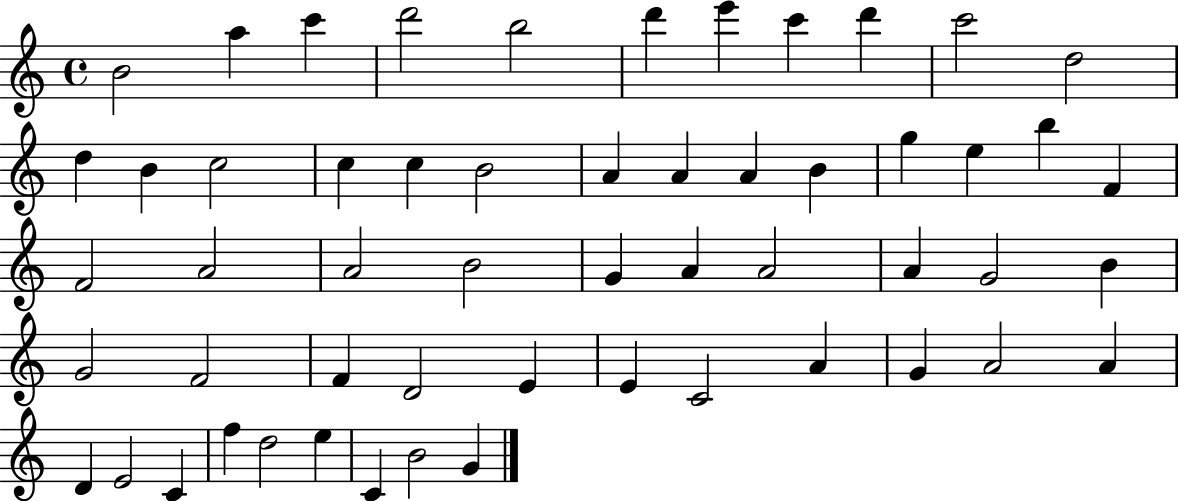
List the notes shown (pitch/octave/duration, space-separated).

B4/h A5/q C6/q D6/h B5/h D6/q E6/q C6/q D6/q C6/h D5/h D5/q B4/q C5/h C5/q C5/q B4/h A4/q A4/q A4/q B4/q G5/q E5/q B5/q F4/q F4/h A4/h A4/h B4/h G4/q A4/q A4/h A4/q G4/h B4/q G4/h F4/h F4/q D4/h E4/q E4/q C4/h A4/q G4/q A4/h A4/q D4/q E4/h C4/q F5/q D5/h E5/q C4/q B4/h G4/q